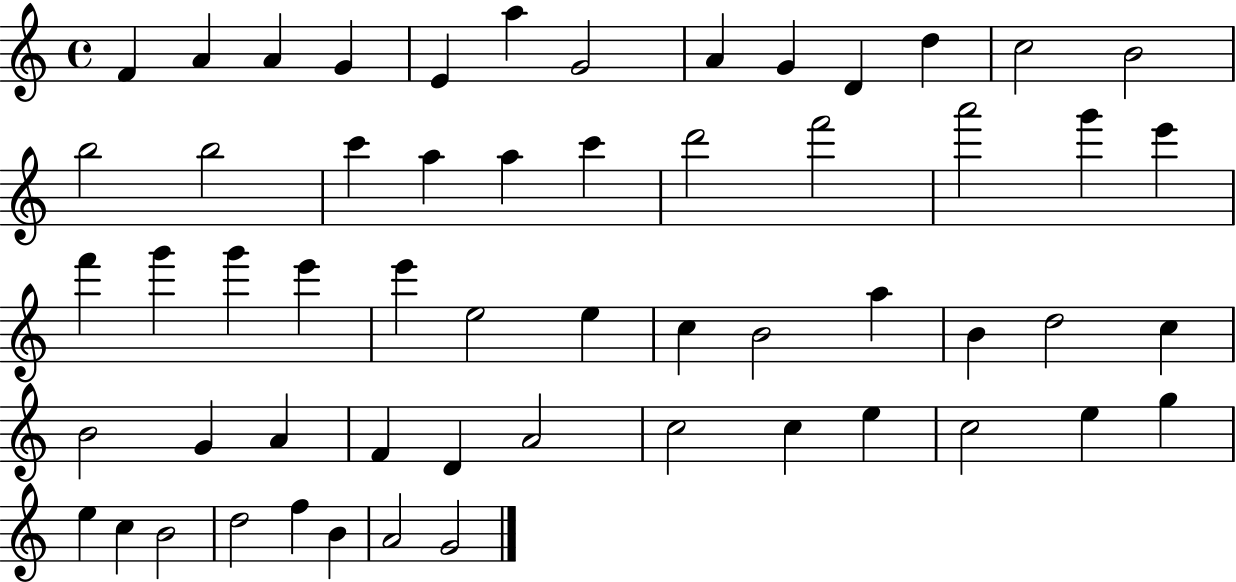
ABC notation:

X:1
T:
M:C
L:1/8
K:C
F2 A2 A2 G2 | E2 a2 G4 | A2 G2 D2 d2 | c4 B4 |
b4 b4 | c'2 a2 a2 c'2 | d'4 f'4 | a'4 g'2 e'2 |
f'2 g'2 g'2 e'2 | e'2 e4 e2 | c2 B4 a2 | B2 d4 c2 |
B4 G2 A2 | F2 D2 A4 | c4 c2 e2 | c4 e2 g2 |
e2 c2 B4 | d4 f2 B2 | A4 G4 |]